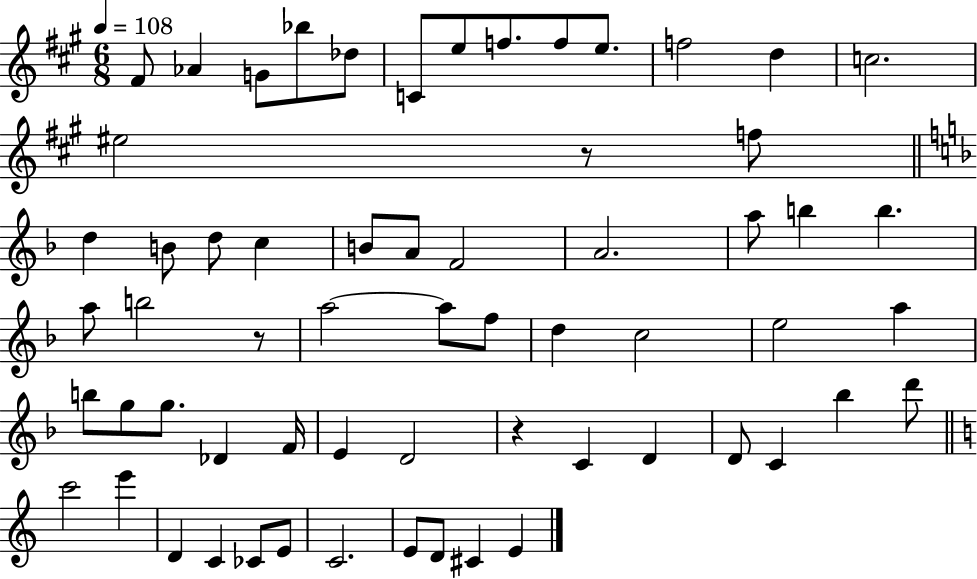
F#4/e Ab4/q G4/e Bb5/e Db5/e C4/e E5/e F5/e. F5/e E5/e. F5/h D5/q C5/h. E#5/h R/e F5/e D5/q B4/e D5/e C5/q B4/e A4/e F4/h A4/h. A5/e B5/q B5/q. A5/e B5/h R/e A5/h A5/e F5/e D5/q C5/h E5/h A5/q B5/e G5/e G5/e. Db4/q F4/s E4/q D4/h R/q C4/q D4/q D4/e C4/q Bb5/q D6/e C6/h E6/q D4/q C4/q Cb4/e E4/e C4/h. E4/e D4/e C#4/q E4/q